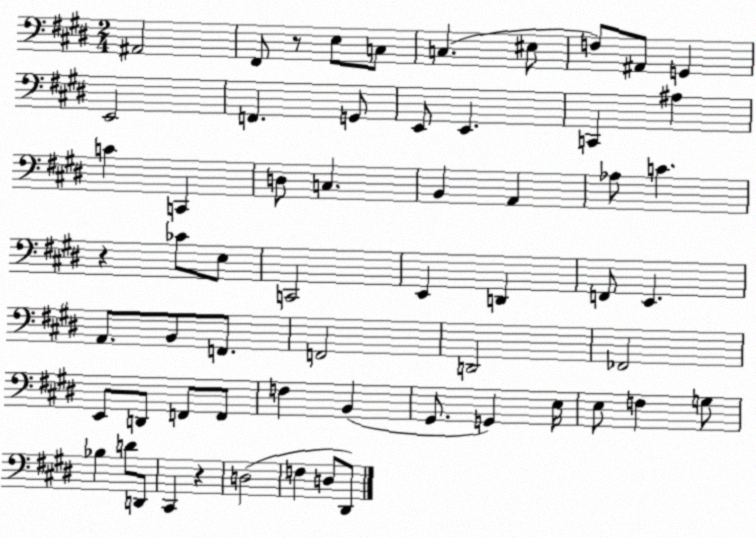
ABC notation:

X:1
T:
M:2/4
L:1/8
K:E clef=bass
^A,,4 | F,, z E, =C, | (=C,3 ^E, | =F,) ^A,, =G,,2 |
E,,4 | =F,,3 =G,, | E,, E,,3 | =C,,2 ^A,2 |
=C2 =C,,2 | =D, =C,3 | B,,2 A,,2 | _A, =C3 |
z2 _C E, | =C,,4 | E,,2 =D,,2 | =F,, E,,3 |
A,,3/2 B,, =F,,3/2 | =F,,4 | =D,,4 | _F,,4 |
E,, =D,, =F,, =F,, | =F,2 (B,,2 | G,,3/2 =G,,2) E,/2 | E, =F,2 =G, |
_B,2 =D =D,, | C,,2 z2 | (=D,4 | =F,2 =D, ^D,,) |]